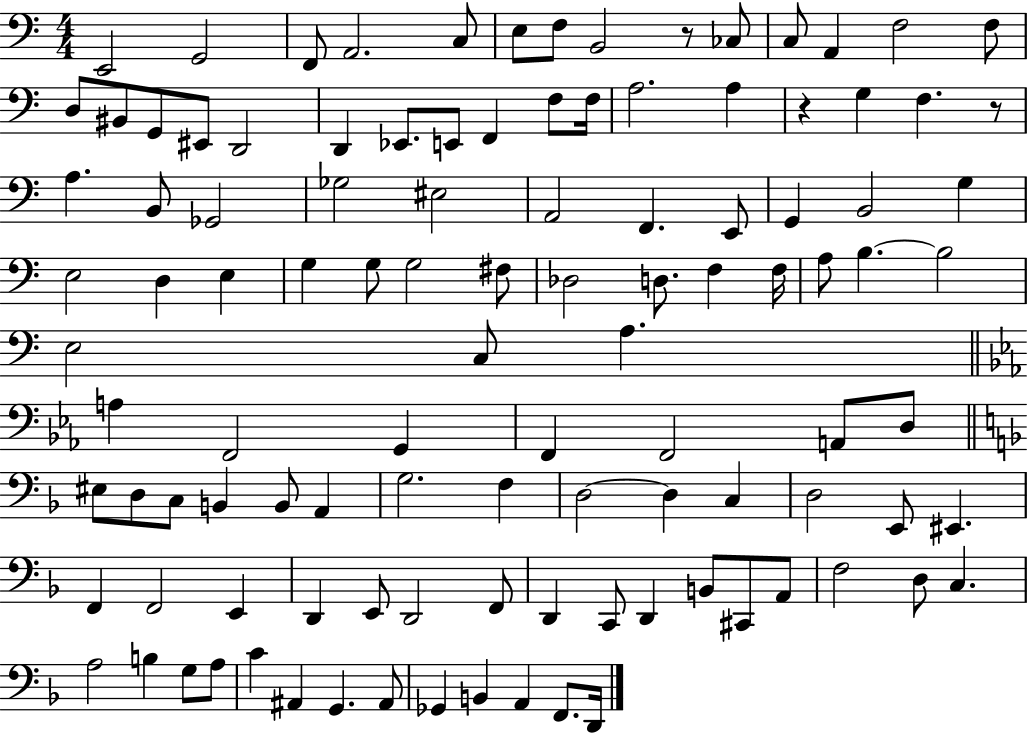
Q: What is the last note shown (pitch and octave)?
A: D2